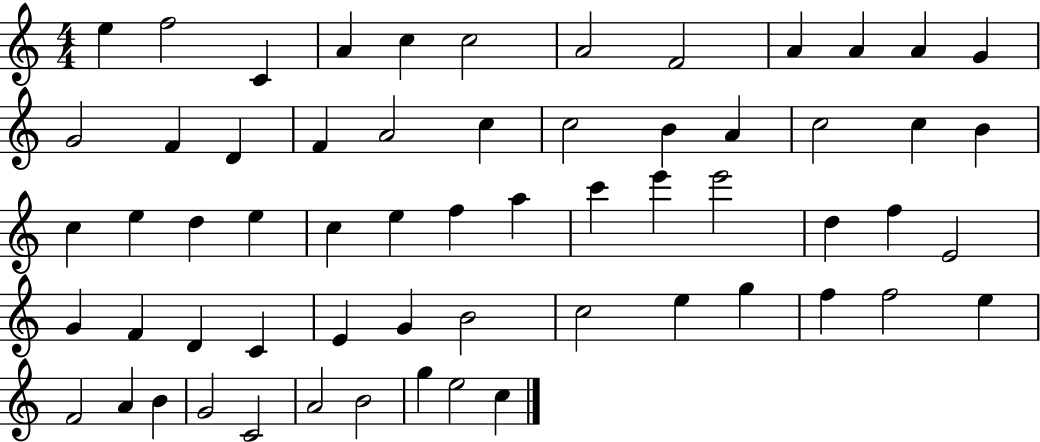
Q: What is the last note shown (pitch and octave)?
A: C5